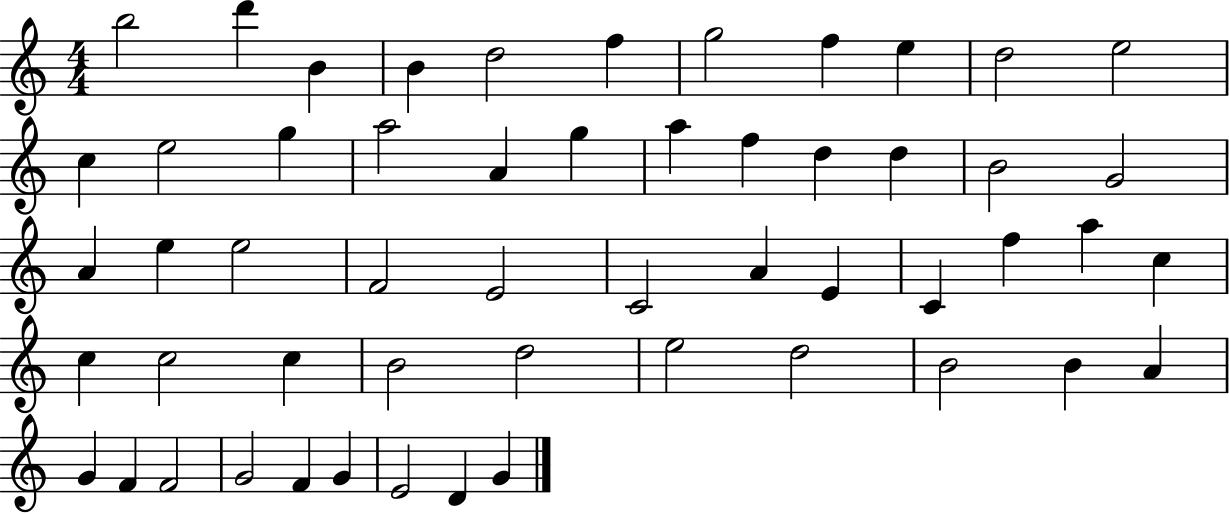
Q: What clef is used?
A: treble